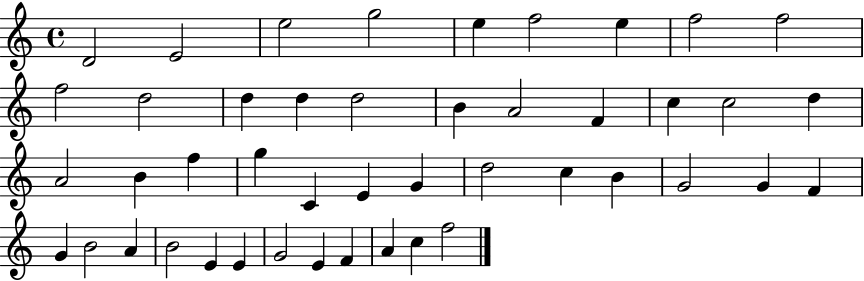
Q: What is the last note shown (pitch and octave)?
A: F5